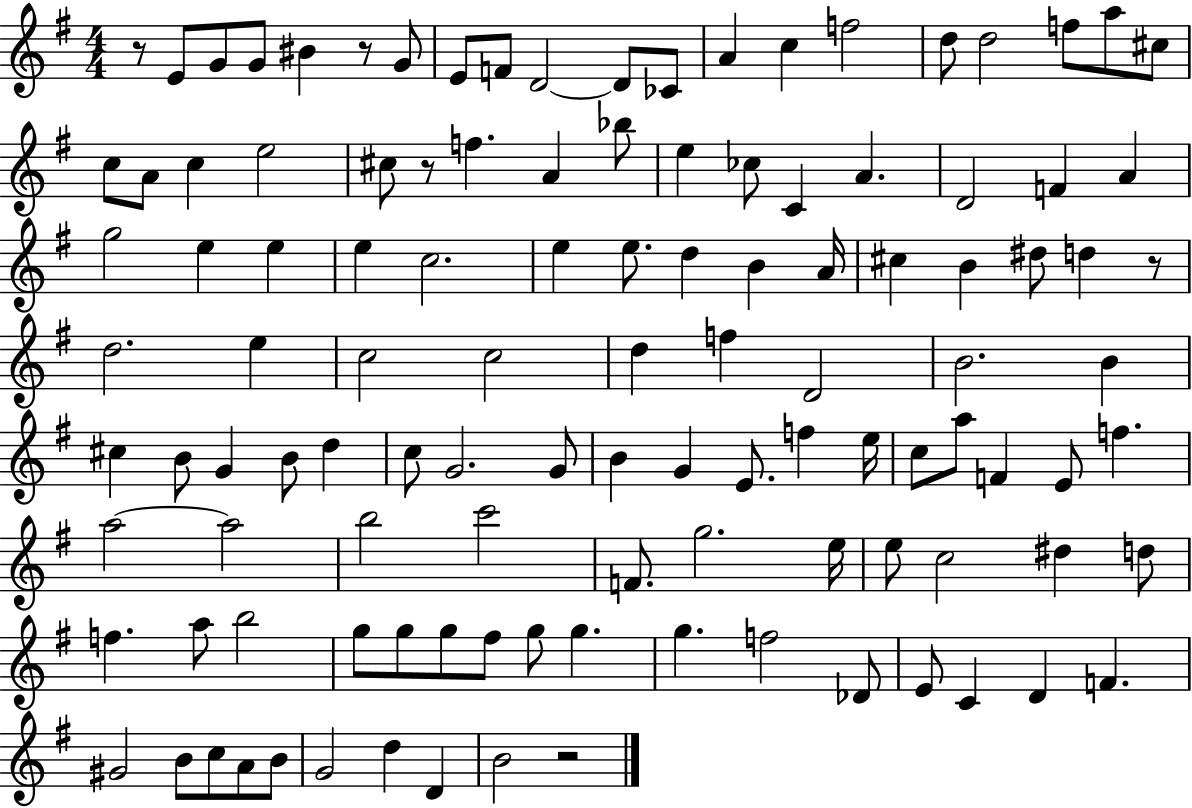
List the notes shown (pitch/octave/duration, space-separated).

R/e E4/e G4/e G4/e B#4/q R/e G4/e E4/e F4/e D4/h D4/e Cb4/e A4/q C5/q F5/h D5/e D5/h F5/e A5/e C#5/e C5/e A4/e C5/q E5/h C#5/e R/e F5/q. A4/q Bb5/e E5/q Cb5/e C4/q A4/q. D4/h F4/q A4/q G5/h E5/q E5/q E5/q C5/h. E5/q E5/e. D5/q B4/q A4/s C#5/q B4/q D#5/e D5/q R/e D5/h. E5/q C5/h C5/h D5/q F5/q D4/h B4/h. B4/q C#5/q B4/e G4/q B4/e D5/q C5/e G4/h. G4/e B4/q G4/q E4/e. F5/q E5/s C5/e A5/e F4/q E4/e F5/q. A5/h A5/h B5/h C6/h F4/e. G5/h. E5/s E5/e C5/h D#5/q D5/e F5/q. A5/e B5/h G5/e G5/e G5/e F#5/e G5/e G5/q. G5/q. F5/h Db4/e E4/e C4/q D4/q F4/q. G#4/h B4/e C5/e A4/e B4/e G4/h D5/q D4/q B4/h R/h